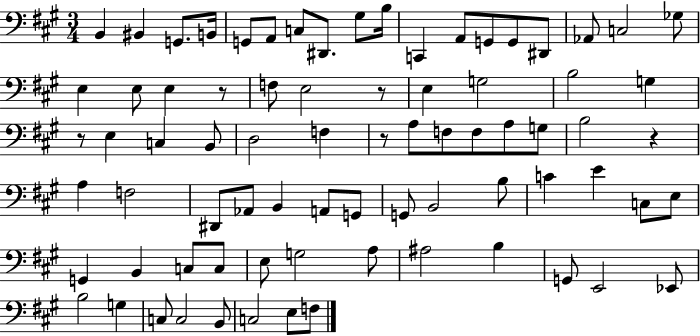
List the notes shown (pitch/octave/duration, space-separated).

B2/q B#2/q G2/e. B2/s G2/e A2/e C3/e D#2/e. G#3/e B3/s C2/q A2/e G2/e G2/e D#2/e Ab2/e C3/h Gb3/e E3/q E3/e E3/q R/e F3/e E3/h R/e E3/q G3/h B3/h G3/q R/e E3/q C3/q B2/e D3/h F3/q R/e A3/e F3/e F3/e A3/e G3/e B3/h R/q A3/q F3/h D#2/e Ab2/e B2/q A2/e G2/e G2/e B2/h B3/e C4/q E4/q C3/e E3/e G2/q B2/q C3/e C3/e E3/e G3/h A3/e A#3/h B3/q G2/e E2/h Eb2/e B3/h G3/q C3/e C3/h B2/e C3/h E3/e F3/e